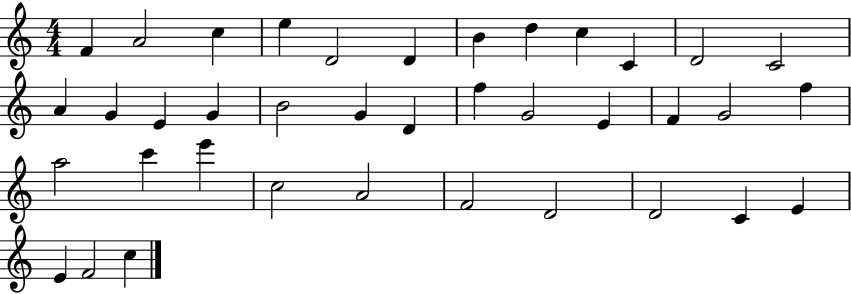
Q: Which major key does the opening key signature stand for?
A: C major